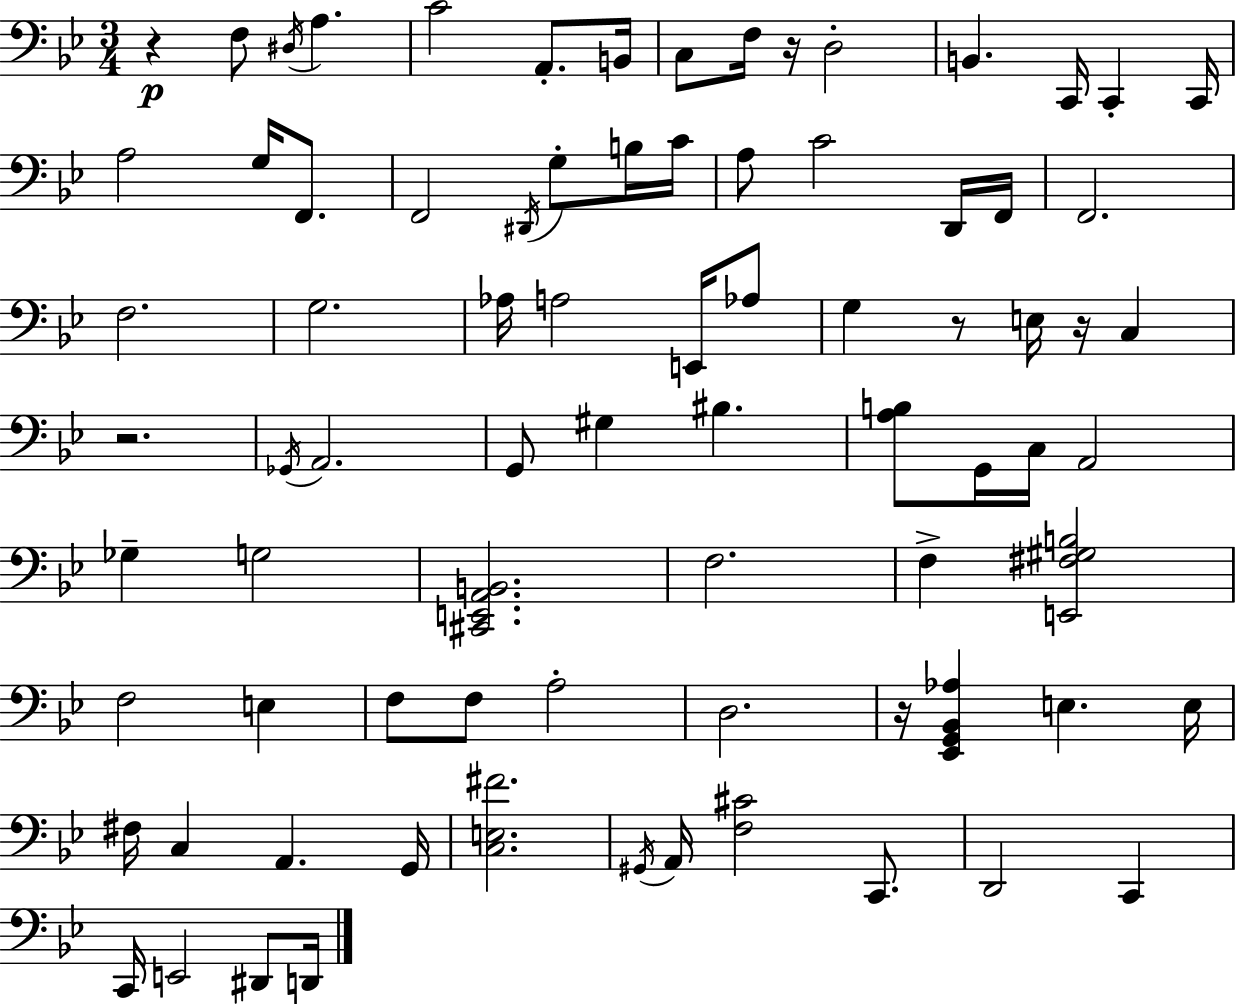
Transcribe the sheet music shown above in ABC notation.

X:1
T:
M:3/4
L:1/8
K:Bb clef=bass
!p!z2 F, {/^D,/2} A,3 | C4 .A,,3/2 =B,,/2 | C, F,/2 z/2 .D,4 | =B,,3 C,,/2 .C,,2 C,,/2 |
A,4 G,/2 F,,3/2 | F,,4 {/^D,,/2} .G, =B,/2 C/2 | A, C4 D,,/2 F,,/2 | F,,6 |
F,6 | G,6 | _A,/2 =A,4 =E,,/2 _A, | G,2 z =E,/2 z/2 C,2 |
z6 | {/_G,,/2} A,,6 | G,, ^G,2 ^B,3 | [A,=B,] G,,/2 C,/2 A,,4 |
!tenuto!_G,2 =G,4 | [^C,,=E,,A,,=B,,]6 | F,6 | !accent!F,2 [=E,,^F,^G,=B,]4 |
F,4 =E,2 | F, F, .A,4 | D,6 | z/2 [E,,G,,B,,_A,]2 =E,3 =E,/2 |
^F,/2 C,2 A,,3 G,,/2 | [C,=E,^F]6 | {/^G,,/2} A,,/2 [F,^C]4 =C,,3/2 | D,,4 C,,2 |
C,,/2 =E,,4 ^D,, =D,,/2 |]